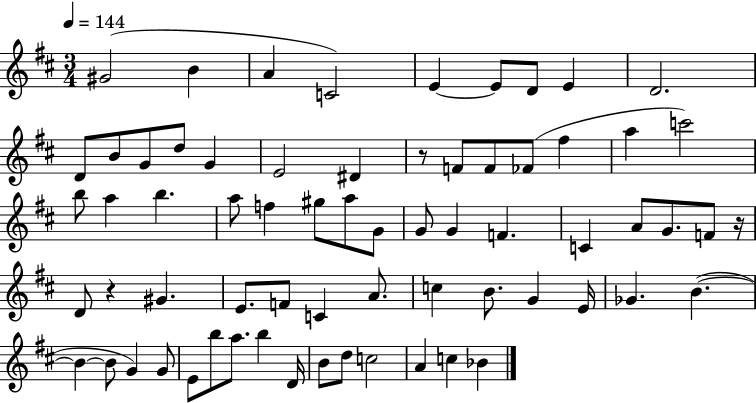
{
  \clef treble
  \numericTimeSignature
  \time 3/4
  \key d \major
  \tempo 4 = 144
  gis'2( b'4 | a'4 c'2) | e'4~ e'8 d'8 e'4 | d'2. | \break d'8 b'8 g'8 d''8 g'4 | e'2 dis'4 | r8 f'8 f'8 fes'8( fis''4 | a''4 c'''2) | \break b''8 a''4 b''4. | a''8 f''4 gis''8 a''8 g'8 | g'8 g'4 f'4. | c'4 a'8 g'8. f'8 r16 | \break d'8 r4 gis'4. | e'8. f'8 c'4 a'8. | c''4 b'8. g'4 e'16 | ges'4. b'4.~( | \break b'4~ b'8 g'4) g'8 | e'8 b''8 a''8. b''4 d'16 | b'8 d''8 c''2 | a'4 c''4 bes'4 | \break \bar "|."
}